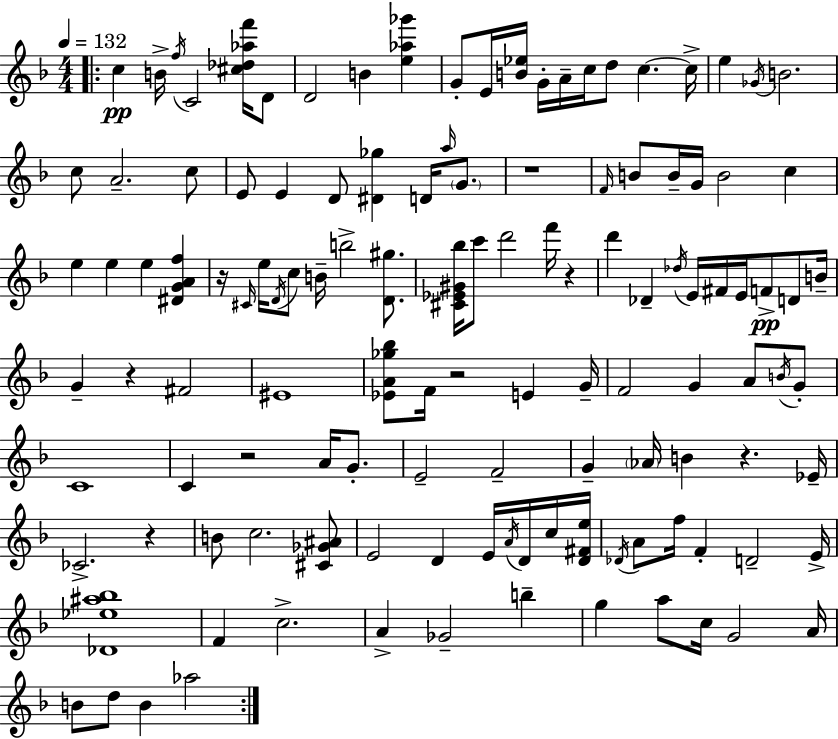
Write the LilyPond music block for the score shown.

{
  \clef treble
  \numericTimeSignature
  \time 4/4
  \key f \major
  \tempo 4 = 132
  \repeat volta 2 { \bar ".|:" c''4\pp b'16-> \acciaccatura { f''16 } c'2 <cis'' des'' aes'' f'''>16 d'8 | d'2 b'4 <e'' aes'' ges'''>4 | g'8-. e'16 <b' ees''>16 g'16-. a'16-- c''16 d''8 c''4.~ c''16-> | e''4 \acciaccatura { ges'16 } b'2. | \break c''8 a'2.-- c''8 | e'8 e'4 d'8 <dis' ges''>4 d'16 \grace { a''16 } \parenthesize g'8. | r1 | \grace { f'16 } b'8 b'16-- g'16 b'2 c''4 | \break e''4 e''4 e''4 <dis' g' a' f''>4 | r16 \grace { cis'16 } e''16 \acciaccatura { d'16 } c''8 b'16-- b''2-> <d' gis''>8. | <cis' ees' gis' bes''>16 c'''8 d'''2 f'''16 r4 | d'''4 des'4-- \acciaccatura { des''16 } e'16 fis'16 e'16 f'8->\pp d'8 b'16-- | \break g'4-- r4 fis'2 | eis'1 | <ees' a' ges'' bes''>8 f'16 r2 e'4 g'16-- | f'2 g'4 a'8 \acciaccatura { b'16 } g'8-. | \break c'1 | c'4 r2 a'16 g'8.-. | e'2-- f'2-- | g'4-- \parenthesize aes'16 b'4 r4. ees'16-- | \break ces'2.-> r4 | b'8 c''2. <cis' ges' ais'>8 | e'2 d'4 e'16 \acciaccatura { a'16 } d'16 c''16 <d' fis' e''>16 | \acciaccatura { des'16 } a'8 f''16 f'4-. d'2-- e'16-> | \break <des' ees'' ais'' bes''>1 | f'4 c''2.-> | a'4-> ges'2-- b''4-- | g''4 a''8 c''16 g'2 a'16 | \break b'8 d''8 b'4 aes''2 | }
}